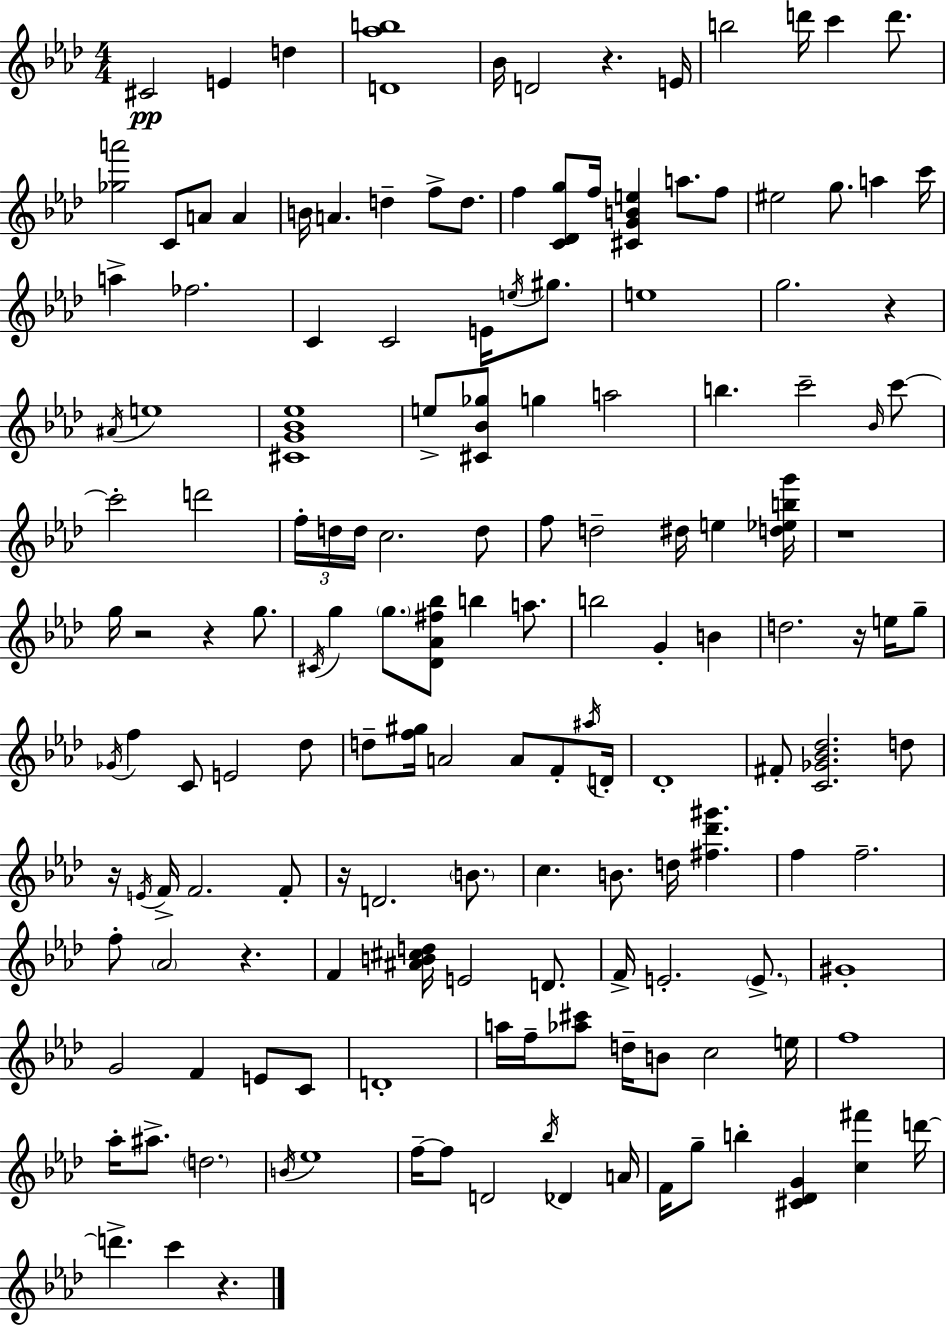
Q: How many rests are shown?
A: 10